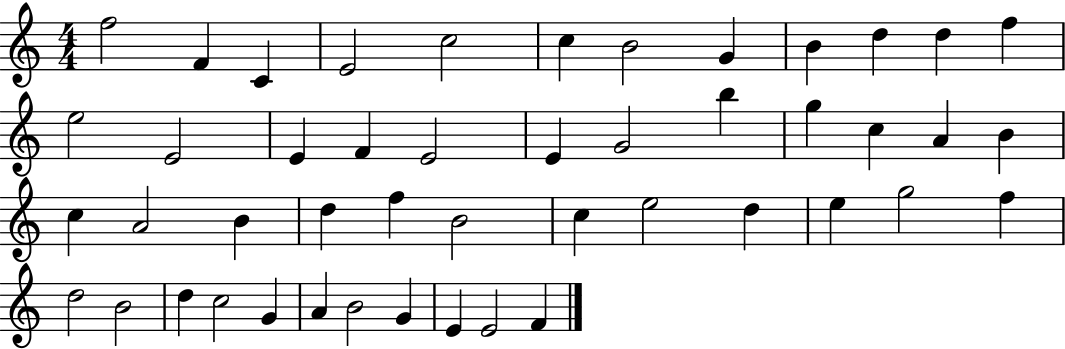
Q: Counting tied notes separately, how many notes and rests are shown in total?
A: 47